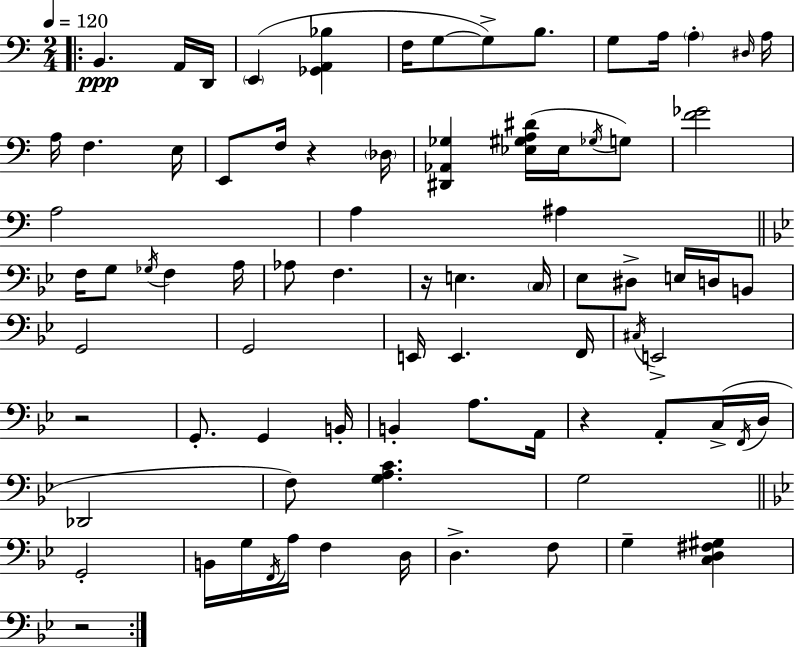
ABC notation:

X:1
T:
M:2/4
L:1/8
Q:1/4=120
K:Am clef=bass
|: !ppp!B,,3 A,,/2 D,,/2 | (E,,2 [_G,,A,,_B,]2 | F,/2 G,- !accent!G,) B,3/2 | G, A,/2 .A,2 {^D,/2} A,/2 |
A,/2 F,3 E,/2 | E,, F,/2 z2 _D,/2 | [^D,,_A,,_G,]2 ([_E,^G,=A,^D]/2 _E,/2 {/_G,/2} =G,) | [F_G]4 |
A,4 | A,2 ^A,2 ||
K:Bb clef=bass
F,/2 G, {/_G,/2} F,2 A,/2 | _A, F,3 | z/2 =E,3 C,/2 | E, !accent!^D, =E,/2 =D,/2 =B,, |
G,,4 | G,,4 | =E,,/2 =E,,3 F,,/2 | {/^C,/2} !accent!=E,,4 |
z4 | .G,,3/2 G,,2 .=B,,/2 | .=B,,2 A,3/2 A,,/2 | z2 .A,, (!accent!C,/2 {/F,,/2} D,/2 |
_D,,4 | F,) [G,A,C]3 | G,4 ||
K:Gm clef=bass
.G,,4 | =B,,/2 G,/2 {/F,,/2} A,/2 F,2 D,/2 | !accent!D,3 F, | !tenuto!G,2 [C,D,^F,^G,]2 |
z4 :|